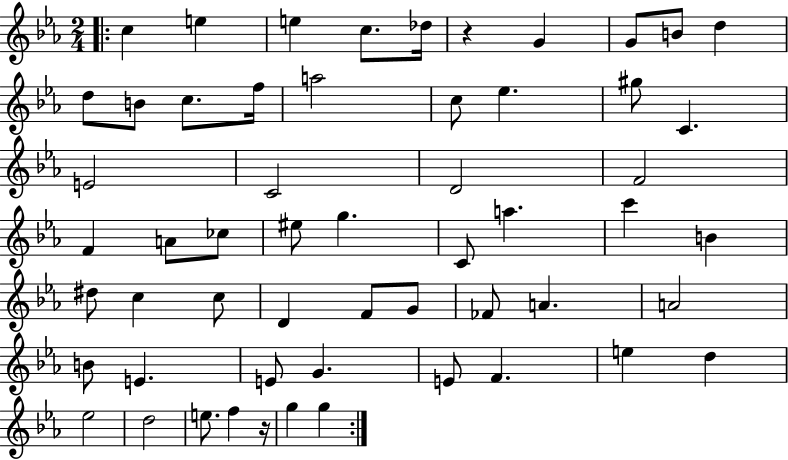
C5/q E5/q E5/q C5/e. Db5/s R/q G4/q G4/e B4/e D5/q D5/e B4/e C5/e. F5/s A5/h C5/e Eb5/q. G#5/e C4/q. E4/h C4/h D4/h F4/h F4/q A4/e Cb5/e E#5/e G5/q. C4/e A5/q. C6/q B4/q D#5/e C5/q C5/e D4/q F4/e G4/e Fb4/e A4/q. A4/h B4/e E4/q. E4/e G4/q. E4/e F4/q. E5/q D5/q Eb5/h D5/h E5/e. F5/q R/s G5/q G5/q